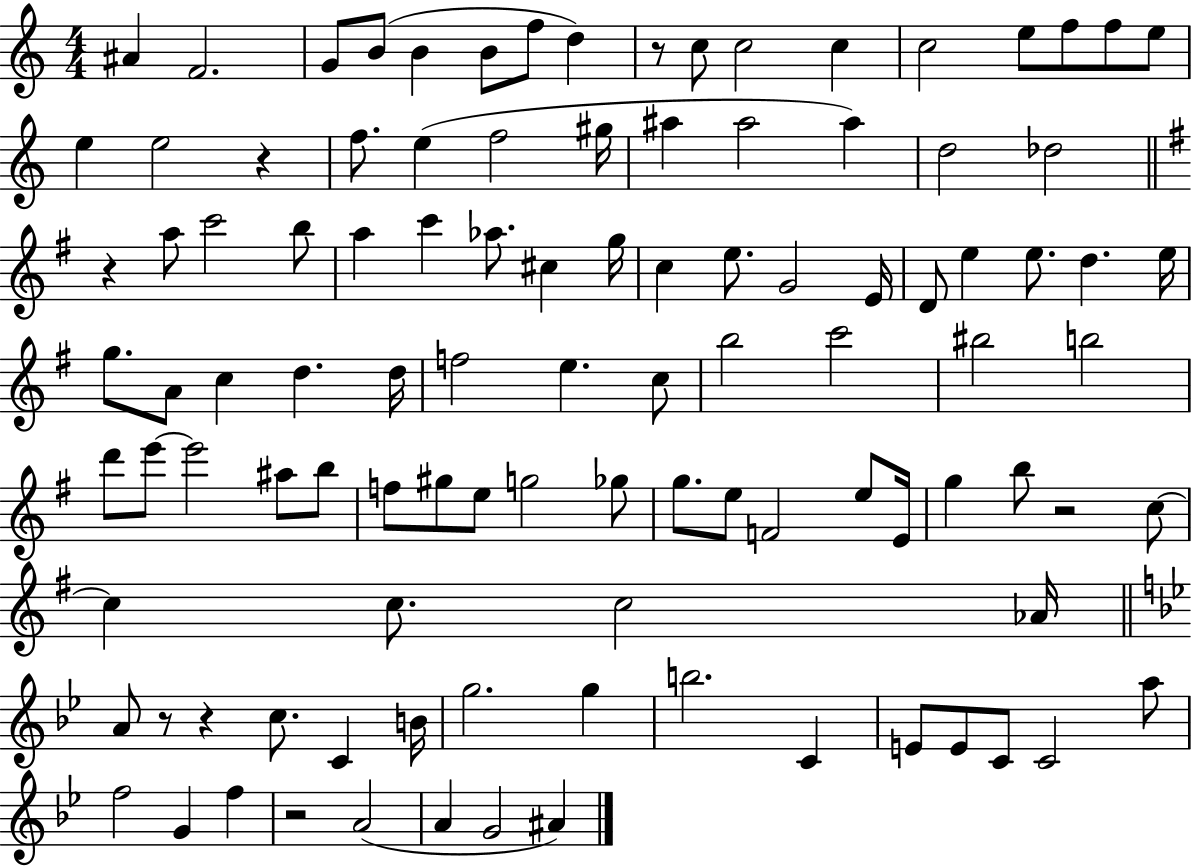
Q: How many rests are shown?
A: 7